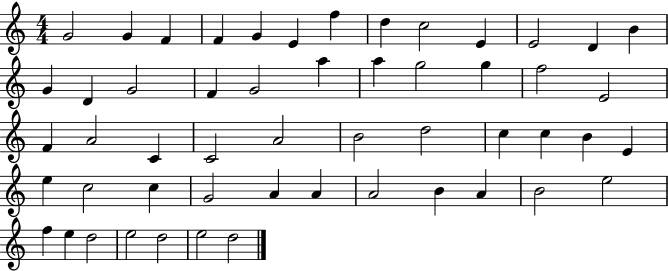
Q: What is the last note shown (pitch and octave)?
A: D5